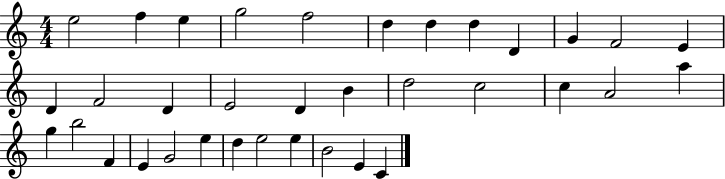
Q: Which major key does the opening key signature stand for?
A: C major